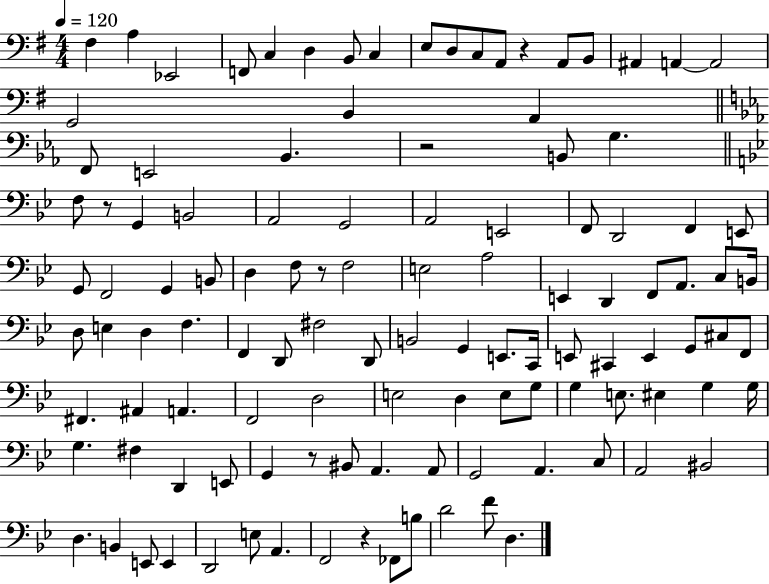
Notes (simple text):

F#3/q A3/q Eb2/h F2/e C3/q D3/q B2/e C3/q E3/e D3/e C3/e A2/e R/q A2/e B2/e A#2/q A2/q A2/h G2/h B2/q A2/q F2/e E2/h Bb2/q. R/h B2/e G3/q. F3/e R/e G2/q B2/h A2/h G2/h A2/h E2/h F2/e D2/h F2/q E2/e G2/e F2/h G2/q B2/e D3/q F3/e R/e F3/h E3/h A3/h E2/q D2/q F2/e A2/e. C3/e B2/s D3/e E3/q D3/q F3/q. F2/q D2/e F#3/h D2/e B2/h G2/q E2/e. C2/s E2/e C#2/q E2/q G2/e C#3/e F2/e F#2/q. A#2/q A2/q. F2/h D3/h E3/h D3/q E3/e G3/e G3/q E3/e. E#3/q G3/q G3/s G3/q. F#3/q D2/q E2/e G2/q R/e B#2/e A2/q. A2/e G2/h A2/q. C3/e A2/h B#2/h D3/q. B2/q E2/e E2/q D2/h E3/e A2/q. F2/h R/q Fb2/e B3/e D4/h F4/e D3/q.